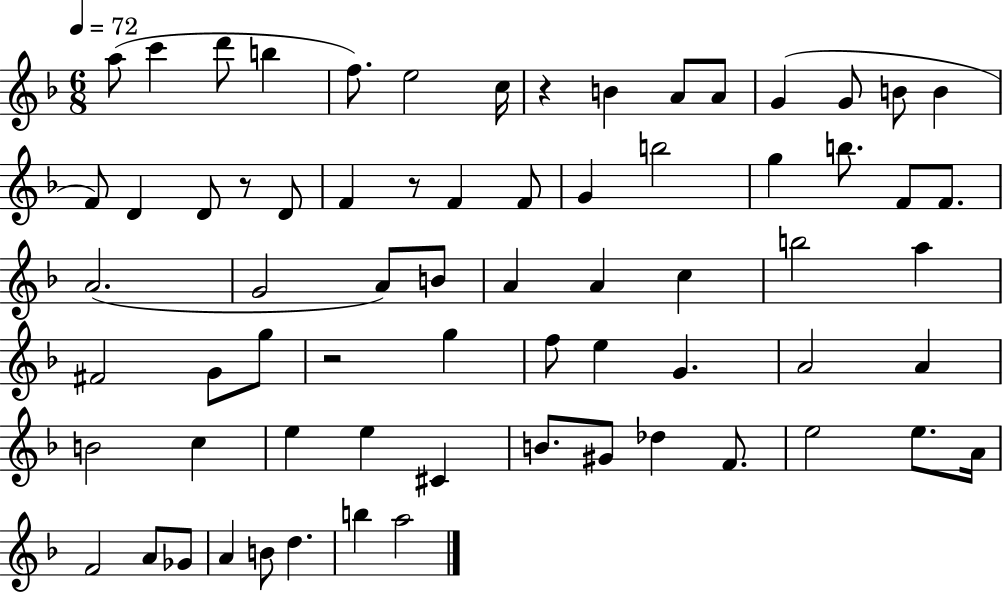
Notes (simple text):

A5/e C6/q D6/e B5/q F5/e. E5/h C5/s R/q B4/q A4/e A4/e G4/q G4/e B4/e B4/q F4/e D4/q D4/e R/e D4/e F4/q R/e F4/q F4/e G4/q B5/h G5/q B5/e. F4/e F4/e. A4/h. G4/h A4/e B4/e A4/q A4/q C5/q B5/h A5/q F#4/h G4/e G5/e R/h G5/q F5/e E5/q G4/q. A4/h A4/q B4/h C5/q E5/q E5/q C#4/q B4/e. G#4/e Db5/q F4/e. E5/h E5/e. A4/s F4/h A4/e Gb4/e A4/q B4/e D5/q. B5/q A5/h